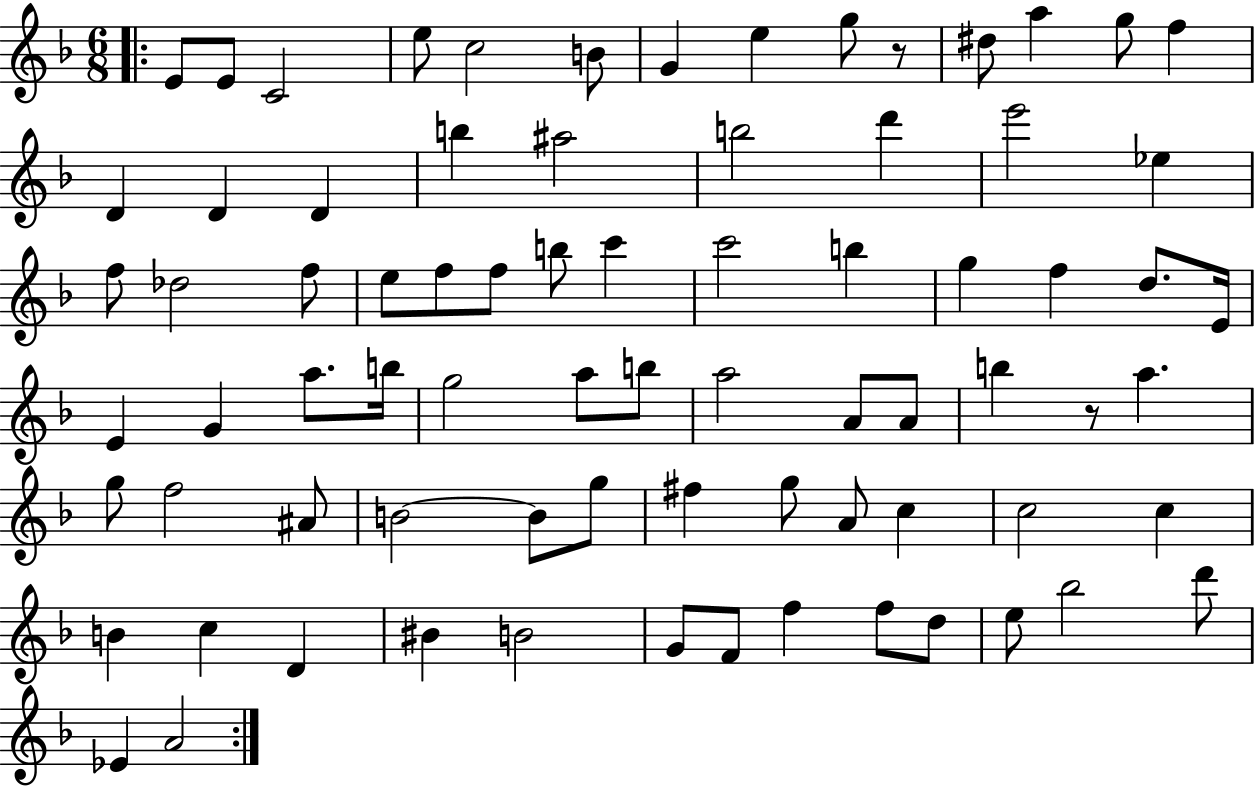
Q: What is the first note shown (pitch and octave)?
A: E4